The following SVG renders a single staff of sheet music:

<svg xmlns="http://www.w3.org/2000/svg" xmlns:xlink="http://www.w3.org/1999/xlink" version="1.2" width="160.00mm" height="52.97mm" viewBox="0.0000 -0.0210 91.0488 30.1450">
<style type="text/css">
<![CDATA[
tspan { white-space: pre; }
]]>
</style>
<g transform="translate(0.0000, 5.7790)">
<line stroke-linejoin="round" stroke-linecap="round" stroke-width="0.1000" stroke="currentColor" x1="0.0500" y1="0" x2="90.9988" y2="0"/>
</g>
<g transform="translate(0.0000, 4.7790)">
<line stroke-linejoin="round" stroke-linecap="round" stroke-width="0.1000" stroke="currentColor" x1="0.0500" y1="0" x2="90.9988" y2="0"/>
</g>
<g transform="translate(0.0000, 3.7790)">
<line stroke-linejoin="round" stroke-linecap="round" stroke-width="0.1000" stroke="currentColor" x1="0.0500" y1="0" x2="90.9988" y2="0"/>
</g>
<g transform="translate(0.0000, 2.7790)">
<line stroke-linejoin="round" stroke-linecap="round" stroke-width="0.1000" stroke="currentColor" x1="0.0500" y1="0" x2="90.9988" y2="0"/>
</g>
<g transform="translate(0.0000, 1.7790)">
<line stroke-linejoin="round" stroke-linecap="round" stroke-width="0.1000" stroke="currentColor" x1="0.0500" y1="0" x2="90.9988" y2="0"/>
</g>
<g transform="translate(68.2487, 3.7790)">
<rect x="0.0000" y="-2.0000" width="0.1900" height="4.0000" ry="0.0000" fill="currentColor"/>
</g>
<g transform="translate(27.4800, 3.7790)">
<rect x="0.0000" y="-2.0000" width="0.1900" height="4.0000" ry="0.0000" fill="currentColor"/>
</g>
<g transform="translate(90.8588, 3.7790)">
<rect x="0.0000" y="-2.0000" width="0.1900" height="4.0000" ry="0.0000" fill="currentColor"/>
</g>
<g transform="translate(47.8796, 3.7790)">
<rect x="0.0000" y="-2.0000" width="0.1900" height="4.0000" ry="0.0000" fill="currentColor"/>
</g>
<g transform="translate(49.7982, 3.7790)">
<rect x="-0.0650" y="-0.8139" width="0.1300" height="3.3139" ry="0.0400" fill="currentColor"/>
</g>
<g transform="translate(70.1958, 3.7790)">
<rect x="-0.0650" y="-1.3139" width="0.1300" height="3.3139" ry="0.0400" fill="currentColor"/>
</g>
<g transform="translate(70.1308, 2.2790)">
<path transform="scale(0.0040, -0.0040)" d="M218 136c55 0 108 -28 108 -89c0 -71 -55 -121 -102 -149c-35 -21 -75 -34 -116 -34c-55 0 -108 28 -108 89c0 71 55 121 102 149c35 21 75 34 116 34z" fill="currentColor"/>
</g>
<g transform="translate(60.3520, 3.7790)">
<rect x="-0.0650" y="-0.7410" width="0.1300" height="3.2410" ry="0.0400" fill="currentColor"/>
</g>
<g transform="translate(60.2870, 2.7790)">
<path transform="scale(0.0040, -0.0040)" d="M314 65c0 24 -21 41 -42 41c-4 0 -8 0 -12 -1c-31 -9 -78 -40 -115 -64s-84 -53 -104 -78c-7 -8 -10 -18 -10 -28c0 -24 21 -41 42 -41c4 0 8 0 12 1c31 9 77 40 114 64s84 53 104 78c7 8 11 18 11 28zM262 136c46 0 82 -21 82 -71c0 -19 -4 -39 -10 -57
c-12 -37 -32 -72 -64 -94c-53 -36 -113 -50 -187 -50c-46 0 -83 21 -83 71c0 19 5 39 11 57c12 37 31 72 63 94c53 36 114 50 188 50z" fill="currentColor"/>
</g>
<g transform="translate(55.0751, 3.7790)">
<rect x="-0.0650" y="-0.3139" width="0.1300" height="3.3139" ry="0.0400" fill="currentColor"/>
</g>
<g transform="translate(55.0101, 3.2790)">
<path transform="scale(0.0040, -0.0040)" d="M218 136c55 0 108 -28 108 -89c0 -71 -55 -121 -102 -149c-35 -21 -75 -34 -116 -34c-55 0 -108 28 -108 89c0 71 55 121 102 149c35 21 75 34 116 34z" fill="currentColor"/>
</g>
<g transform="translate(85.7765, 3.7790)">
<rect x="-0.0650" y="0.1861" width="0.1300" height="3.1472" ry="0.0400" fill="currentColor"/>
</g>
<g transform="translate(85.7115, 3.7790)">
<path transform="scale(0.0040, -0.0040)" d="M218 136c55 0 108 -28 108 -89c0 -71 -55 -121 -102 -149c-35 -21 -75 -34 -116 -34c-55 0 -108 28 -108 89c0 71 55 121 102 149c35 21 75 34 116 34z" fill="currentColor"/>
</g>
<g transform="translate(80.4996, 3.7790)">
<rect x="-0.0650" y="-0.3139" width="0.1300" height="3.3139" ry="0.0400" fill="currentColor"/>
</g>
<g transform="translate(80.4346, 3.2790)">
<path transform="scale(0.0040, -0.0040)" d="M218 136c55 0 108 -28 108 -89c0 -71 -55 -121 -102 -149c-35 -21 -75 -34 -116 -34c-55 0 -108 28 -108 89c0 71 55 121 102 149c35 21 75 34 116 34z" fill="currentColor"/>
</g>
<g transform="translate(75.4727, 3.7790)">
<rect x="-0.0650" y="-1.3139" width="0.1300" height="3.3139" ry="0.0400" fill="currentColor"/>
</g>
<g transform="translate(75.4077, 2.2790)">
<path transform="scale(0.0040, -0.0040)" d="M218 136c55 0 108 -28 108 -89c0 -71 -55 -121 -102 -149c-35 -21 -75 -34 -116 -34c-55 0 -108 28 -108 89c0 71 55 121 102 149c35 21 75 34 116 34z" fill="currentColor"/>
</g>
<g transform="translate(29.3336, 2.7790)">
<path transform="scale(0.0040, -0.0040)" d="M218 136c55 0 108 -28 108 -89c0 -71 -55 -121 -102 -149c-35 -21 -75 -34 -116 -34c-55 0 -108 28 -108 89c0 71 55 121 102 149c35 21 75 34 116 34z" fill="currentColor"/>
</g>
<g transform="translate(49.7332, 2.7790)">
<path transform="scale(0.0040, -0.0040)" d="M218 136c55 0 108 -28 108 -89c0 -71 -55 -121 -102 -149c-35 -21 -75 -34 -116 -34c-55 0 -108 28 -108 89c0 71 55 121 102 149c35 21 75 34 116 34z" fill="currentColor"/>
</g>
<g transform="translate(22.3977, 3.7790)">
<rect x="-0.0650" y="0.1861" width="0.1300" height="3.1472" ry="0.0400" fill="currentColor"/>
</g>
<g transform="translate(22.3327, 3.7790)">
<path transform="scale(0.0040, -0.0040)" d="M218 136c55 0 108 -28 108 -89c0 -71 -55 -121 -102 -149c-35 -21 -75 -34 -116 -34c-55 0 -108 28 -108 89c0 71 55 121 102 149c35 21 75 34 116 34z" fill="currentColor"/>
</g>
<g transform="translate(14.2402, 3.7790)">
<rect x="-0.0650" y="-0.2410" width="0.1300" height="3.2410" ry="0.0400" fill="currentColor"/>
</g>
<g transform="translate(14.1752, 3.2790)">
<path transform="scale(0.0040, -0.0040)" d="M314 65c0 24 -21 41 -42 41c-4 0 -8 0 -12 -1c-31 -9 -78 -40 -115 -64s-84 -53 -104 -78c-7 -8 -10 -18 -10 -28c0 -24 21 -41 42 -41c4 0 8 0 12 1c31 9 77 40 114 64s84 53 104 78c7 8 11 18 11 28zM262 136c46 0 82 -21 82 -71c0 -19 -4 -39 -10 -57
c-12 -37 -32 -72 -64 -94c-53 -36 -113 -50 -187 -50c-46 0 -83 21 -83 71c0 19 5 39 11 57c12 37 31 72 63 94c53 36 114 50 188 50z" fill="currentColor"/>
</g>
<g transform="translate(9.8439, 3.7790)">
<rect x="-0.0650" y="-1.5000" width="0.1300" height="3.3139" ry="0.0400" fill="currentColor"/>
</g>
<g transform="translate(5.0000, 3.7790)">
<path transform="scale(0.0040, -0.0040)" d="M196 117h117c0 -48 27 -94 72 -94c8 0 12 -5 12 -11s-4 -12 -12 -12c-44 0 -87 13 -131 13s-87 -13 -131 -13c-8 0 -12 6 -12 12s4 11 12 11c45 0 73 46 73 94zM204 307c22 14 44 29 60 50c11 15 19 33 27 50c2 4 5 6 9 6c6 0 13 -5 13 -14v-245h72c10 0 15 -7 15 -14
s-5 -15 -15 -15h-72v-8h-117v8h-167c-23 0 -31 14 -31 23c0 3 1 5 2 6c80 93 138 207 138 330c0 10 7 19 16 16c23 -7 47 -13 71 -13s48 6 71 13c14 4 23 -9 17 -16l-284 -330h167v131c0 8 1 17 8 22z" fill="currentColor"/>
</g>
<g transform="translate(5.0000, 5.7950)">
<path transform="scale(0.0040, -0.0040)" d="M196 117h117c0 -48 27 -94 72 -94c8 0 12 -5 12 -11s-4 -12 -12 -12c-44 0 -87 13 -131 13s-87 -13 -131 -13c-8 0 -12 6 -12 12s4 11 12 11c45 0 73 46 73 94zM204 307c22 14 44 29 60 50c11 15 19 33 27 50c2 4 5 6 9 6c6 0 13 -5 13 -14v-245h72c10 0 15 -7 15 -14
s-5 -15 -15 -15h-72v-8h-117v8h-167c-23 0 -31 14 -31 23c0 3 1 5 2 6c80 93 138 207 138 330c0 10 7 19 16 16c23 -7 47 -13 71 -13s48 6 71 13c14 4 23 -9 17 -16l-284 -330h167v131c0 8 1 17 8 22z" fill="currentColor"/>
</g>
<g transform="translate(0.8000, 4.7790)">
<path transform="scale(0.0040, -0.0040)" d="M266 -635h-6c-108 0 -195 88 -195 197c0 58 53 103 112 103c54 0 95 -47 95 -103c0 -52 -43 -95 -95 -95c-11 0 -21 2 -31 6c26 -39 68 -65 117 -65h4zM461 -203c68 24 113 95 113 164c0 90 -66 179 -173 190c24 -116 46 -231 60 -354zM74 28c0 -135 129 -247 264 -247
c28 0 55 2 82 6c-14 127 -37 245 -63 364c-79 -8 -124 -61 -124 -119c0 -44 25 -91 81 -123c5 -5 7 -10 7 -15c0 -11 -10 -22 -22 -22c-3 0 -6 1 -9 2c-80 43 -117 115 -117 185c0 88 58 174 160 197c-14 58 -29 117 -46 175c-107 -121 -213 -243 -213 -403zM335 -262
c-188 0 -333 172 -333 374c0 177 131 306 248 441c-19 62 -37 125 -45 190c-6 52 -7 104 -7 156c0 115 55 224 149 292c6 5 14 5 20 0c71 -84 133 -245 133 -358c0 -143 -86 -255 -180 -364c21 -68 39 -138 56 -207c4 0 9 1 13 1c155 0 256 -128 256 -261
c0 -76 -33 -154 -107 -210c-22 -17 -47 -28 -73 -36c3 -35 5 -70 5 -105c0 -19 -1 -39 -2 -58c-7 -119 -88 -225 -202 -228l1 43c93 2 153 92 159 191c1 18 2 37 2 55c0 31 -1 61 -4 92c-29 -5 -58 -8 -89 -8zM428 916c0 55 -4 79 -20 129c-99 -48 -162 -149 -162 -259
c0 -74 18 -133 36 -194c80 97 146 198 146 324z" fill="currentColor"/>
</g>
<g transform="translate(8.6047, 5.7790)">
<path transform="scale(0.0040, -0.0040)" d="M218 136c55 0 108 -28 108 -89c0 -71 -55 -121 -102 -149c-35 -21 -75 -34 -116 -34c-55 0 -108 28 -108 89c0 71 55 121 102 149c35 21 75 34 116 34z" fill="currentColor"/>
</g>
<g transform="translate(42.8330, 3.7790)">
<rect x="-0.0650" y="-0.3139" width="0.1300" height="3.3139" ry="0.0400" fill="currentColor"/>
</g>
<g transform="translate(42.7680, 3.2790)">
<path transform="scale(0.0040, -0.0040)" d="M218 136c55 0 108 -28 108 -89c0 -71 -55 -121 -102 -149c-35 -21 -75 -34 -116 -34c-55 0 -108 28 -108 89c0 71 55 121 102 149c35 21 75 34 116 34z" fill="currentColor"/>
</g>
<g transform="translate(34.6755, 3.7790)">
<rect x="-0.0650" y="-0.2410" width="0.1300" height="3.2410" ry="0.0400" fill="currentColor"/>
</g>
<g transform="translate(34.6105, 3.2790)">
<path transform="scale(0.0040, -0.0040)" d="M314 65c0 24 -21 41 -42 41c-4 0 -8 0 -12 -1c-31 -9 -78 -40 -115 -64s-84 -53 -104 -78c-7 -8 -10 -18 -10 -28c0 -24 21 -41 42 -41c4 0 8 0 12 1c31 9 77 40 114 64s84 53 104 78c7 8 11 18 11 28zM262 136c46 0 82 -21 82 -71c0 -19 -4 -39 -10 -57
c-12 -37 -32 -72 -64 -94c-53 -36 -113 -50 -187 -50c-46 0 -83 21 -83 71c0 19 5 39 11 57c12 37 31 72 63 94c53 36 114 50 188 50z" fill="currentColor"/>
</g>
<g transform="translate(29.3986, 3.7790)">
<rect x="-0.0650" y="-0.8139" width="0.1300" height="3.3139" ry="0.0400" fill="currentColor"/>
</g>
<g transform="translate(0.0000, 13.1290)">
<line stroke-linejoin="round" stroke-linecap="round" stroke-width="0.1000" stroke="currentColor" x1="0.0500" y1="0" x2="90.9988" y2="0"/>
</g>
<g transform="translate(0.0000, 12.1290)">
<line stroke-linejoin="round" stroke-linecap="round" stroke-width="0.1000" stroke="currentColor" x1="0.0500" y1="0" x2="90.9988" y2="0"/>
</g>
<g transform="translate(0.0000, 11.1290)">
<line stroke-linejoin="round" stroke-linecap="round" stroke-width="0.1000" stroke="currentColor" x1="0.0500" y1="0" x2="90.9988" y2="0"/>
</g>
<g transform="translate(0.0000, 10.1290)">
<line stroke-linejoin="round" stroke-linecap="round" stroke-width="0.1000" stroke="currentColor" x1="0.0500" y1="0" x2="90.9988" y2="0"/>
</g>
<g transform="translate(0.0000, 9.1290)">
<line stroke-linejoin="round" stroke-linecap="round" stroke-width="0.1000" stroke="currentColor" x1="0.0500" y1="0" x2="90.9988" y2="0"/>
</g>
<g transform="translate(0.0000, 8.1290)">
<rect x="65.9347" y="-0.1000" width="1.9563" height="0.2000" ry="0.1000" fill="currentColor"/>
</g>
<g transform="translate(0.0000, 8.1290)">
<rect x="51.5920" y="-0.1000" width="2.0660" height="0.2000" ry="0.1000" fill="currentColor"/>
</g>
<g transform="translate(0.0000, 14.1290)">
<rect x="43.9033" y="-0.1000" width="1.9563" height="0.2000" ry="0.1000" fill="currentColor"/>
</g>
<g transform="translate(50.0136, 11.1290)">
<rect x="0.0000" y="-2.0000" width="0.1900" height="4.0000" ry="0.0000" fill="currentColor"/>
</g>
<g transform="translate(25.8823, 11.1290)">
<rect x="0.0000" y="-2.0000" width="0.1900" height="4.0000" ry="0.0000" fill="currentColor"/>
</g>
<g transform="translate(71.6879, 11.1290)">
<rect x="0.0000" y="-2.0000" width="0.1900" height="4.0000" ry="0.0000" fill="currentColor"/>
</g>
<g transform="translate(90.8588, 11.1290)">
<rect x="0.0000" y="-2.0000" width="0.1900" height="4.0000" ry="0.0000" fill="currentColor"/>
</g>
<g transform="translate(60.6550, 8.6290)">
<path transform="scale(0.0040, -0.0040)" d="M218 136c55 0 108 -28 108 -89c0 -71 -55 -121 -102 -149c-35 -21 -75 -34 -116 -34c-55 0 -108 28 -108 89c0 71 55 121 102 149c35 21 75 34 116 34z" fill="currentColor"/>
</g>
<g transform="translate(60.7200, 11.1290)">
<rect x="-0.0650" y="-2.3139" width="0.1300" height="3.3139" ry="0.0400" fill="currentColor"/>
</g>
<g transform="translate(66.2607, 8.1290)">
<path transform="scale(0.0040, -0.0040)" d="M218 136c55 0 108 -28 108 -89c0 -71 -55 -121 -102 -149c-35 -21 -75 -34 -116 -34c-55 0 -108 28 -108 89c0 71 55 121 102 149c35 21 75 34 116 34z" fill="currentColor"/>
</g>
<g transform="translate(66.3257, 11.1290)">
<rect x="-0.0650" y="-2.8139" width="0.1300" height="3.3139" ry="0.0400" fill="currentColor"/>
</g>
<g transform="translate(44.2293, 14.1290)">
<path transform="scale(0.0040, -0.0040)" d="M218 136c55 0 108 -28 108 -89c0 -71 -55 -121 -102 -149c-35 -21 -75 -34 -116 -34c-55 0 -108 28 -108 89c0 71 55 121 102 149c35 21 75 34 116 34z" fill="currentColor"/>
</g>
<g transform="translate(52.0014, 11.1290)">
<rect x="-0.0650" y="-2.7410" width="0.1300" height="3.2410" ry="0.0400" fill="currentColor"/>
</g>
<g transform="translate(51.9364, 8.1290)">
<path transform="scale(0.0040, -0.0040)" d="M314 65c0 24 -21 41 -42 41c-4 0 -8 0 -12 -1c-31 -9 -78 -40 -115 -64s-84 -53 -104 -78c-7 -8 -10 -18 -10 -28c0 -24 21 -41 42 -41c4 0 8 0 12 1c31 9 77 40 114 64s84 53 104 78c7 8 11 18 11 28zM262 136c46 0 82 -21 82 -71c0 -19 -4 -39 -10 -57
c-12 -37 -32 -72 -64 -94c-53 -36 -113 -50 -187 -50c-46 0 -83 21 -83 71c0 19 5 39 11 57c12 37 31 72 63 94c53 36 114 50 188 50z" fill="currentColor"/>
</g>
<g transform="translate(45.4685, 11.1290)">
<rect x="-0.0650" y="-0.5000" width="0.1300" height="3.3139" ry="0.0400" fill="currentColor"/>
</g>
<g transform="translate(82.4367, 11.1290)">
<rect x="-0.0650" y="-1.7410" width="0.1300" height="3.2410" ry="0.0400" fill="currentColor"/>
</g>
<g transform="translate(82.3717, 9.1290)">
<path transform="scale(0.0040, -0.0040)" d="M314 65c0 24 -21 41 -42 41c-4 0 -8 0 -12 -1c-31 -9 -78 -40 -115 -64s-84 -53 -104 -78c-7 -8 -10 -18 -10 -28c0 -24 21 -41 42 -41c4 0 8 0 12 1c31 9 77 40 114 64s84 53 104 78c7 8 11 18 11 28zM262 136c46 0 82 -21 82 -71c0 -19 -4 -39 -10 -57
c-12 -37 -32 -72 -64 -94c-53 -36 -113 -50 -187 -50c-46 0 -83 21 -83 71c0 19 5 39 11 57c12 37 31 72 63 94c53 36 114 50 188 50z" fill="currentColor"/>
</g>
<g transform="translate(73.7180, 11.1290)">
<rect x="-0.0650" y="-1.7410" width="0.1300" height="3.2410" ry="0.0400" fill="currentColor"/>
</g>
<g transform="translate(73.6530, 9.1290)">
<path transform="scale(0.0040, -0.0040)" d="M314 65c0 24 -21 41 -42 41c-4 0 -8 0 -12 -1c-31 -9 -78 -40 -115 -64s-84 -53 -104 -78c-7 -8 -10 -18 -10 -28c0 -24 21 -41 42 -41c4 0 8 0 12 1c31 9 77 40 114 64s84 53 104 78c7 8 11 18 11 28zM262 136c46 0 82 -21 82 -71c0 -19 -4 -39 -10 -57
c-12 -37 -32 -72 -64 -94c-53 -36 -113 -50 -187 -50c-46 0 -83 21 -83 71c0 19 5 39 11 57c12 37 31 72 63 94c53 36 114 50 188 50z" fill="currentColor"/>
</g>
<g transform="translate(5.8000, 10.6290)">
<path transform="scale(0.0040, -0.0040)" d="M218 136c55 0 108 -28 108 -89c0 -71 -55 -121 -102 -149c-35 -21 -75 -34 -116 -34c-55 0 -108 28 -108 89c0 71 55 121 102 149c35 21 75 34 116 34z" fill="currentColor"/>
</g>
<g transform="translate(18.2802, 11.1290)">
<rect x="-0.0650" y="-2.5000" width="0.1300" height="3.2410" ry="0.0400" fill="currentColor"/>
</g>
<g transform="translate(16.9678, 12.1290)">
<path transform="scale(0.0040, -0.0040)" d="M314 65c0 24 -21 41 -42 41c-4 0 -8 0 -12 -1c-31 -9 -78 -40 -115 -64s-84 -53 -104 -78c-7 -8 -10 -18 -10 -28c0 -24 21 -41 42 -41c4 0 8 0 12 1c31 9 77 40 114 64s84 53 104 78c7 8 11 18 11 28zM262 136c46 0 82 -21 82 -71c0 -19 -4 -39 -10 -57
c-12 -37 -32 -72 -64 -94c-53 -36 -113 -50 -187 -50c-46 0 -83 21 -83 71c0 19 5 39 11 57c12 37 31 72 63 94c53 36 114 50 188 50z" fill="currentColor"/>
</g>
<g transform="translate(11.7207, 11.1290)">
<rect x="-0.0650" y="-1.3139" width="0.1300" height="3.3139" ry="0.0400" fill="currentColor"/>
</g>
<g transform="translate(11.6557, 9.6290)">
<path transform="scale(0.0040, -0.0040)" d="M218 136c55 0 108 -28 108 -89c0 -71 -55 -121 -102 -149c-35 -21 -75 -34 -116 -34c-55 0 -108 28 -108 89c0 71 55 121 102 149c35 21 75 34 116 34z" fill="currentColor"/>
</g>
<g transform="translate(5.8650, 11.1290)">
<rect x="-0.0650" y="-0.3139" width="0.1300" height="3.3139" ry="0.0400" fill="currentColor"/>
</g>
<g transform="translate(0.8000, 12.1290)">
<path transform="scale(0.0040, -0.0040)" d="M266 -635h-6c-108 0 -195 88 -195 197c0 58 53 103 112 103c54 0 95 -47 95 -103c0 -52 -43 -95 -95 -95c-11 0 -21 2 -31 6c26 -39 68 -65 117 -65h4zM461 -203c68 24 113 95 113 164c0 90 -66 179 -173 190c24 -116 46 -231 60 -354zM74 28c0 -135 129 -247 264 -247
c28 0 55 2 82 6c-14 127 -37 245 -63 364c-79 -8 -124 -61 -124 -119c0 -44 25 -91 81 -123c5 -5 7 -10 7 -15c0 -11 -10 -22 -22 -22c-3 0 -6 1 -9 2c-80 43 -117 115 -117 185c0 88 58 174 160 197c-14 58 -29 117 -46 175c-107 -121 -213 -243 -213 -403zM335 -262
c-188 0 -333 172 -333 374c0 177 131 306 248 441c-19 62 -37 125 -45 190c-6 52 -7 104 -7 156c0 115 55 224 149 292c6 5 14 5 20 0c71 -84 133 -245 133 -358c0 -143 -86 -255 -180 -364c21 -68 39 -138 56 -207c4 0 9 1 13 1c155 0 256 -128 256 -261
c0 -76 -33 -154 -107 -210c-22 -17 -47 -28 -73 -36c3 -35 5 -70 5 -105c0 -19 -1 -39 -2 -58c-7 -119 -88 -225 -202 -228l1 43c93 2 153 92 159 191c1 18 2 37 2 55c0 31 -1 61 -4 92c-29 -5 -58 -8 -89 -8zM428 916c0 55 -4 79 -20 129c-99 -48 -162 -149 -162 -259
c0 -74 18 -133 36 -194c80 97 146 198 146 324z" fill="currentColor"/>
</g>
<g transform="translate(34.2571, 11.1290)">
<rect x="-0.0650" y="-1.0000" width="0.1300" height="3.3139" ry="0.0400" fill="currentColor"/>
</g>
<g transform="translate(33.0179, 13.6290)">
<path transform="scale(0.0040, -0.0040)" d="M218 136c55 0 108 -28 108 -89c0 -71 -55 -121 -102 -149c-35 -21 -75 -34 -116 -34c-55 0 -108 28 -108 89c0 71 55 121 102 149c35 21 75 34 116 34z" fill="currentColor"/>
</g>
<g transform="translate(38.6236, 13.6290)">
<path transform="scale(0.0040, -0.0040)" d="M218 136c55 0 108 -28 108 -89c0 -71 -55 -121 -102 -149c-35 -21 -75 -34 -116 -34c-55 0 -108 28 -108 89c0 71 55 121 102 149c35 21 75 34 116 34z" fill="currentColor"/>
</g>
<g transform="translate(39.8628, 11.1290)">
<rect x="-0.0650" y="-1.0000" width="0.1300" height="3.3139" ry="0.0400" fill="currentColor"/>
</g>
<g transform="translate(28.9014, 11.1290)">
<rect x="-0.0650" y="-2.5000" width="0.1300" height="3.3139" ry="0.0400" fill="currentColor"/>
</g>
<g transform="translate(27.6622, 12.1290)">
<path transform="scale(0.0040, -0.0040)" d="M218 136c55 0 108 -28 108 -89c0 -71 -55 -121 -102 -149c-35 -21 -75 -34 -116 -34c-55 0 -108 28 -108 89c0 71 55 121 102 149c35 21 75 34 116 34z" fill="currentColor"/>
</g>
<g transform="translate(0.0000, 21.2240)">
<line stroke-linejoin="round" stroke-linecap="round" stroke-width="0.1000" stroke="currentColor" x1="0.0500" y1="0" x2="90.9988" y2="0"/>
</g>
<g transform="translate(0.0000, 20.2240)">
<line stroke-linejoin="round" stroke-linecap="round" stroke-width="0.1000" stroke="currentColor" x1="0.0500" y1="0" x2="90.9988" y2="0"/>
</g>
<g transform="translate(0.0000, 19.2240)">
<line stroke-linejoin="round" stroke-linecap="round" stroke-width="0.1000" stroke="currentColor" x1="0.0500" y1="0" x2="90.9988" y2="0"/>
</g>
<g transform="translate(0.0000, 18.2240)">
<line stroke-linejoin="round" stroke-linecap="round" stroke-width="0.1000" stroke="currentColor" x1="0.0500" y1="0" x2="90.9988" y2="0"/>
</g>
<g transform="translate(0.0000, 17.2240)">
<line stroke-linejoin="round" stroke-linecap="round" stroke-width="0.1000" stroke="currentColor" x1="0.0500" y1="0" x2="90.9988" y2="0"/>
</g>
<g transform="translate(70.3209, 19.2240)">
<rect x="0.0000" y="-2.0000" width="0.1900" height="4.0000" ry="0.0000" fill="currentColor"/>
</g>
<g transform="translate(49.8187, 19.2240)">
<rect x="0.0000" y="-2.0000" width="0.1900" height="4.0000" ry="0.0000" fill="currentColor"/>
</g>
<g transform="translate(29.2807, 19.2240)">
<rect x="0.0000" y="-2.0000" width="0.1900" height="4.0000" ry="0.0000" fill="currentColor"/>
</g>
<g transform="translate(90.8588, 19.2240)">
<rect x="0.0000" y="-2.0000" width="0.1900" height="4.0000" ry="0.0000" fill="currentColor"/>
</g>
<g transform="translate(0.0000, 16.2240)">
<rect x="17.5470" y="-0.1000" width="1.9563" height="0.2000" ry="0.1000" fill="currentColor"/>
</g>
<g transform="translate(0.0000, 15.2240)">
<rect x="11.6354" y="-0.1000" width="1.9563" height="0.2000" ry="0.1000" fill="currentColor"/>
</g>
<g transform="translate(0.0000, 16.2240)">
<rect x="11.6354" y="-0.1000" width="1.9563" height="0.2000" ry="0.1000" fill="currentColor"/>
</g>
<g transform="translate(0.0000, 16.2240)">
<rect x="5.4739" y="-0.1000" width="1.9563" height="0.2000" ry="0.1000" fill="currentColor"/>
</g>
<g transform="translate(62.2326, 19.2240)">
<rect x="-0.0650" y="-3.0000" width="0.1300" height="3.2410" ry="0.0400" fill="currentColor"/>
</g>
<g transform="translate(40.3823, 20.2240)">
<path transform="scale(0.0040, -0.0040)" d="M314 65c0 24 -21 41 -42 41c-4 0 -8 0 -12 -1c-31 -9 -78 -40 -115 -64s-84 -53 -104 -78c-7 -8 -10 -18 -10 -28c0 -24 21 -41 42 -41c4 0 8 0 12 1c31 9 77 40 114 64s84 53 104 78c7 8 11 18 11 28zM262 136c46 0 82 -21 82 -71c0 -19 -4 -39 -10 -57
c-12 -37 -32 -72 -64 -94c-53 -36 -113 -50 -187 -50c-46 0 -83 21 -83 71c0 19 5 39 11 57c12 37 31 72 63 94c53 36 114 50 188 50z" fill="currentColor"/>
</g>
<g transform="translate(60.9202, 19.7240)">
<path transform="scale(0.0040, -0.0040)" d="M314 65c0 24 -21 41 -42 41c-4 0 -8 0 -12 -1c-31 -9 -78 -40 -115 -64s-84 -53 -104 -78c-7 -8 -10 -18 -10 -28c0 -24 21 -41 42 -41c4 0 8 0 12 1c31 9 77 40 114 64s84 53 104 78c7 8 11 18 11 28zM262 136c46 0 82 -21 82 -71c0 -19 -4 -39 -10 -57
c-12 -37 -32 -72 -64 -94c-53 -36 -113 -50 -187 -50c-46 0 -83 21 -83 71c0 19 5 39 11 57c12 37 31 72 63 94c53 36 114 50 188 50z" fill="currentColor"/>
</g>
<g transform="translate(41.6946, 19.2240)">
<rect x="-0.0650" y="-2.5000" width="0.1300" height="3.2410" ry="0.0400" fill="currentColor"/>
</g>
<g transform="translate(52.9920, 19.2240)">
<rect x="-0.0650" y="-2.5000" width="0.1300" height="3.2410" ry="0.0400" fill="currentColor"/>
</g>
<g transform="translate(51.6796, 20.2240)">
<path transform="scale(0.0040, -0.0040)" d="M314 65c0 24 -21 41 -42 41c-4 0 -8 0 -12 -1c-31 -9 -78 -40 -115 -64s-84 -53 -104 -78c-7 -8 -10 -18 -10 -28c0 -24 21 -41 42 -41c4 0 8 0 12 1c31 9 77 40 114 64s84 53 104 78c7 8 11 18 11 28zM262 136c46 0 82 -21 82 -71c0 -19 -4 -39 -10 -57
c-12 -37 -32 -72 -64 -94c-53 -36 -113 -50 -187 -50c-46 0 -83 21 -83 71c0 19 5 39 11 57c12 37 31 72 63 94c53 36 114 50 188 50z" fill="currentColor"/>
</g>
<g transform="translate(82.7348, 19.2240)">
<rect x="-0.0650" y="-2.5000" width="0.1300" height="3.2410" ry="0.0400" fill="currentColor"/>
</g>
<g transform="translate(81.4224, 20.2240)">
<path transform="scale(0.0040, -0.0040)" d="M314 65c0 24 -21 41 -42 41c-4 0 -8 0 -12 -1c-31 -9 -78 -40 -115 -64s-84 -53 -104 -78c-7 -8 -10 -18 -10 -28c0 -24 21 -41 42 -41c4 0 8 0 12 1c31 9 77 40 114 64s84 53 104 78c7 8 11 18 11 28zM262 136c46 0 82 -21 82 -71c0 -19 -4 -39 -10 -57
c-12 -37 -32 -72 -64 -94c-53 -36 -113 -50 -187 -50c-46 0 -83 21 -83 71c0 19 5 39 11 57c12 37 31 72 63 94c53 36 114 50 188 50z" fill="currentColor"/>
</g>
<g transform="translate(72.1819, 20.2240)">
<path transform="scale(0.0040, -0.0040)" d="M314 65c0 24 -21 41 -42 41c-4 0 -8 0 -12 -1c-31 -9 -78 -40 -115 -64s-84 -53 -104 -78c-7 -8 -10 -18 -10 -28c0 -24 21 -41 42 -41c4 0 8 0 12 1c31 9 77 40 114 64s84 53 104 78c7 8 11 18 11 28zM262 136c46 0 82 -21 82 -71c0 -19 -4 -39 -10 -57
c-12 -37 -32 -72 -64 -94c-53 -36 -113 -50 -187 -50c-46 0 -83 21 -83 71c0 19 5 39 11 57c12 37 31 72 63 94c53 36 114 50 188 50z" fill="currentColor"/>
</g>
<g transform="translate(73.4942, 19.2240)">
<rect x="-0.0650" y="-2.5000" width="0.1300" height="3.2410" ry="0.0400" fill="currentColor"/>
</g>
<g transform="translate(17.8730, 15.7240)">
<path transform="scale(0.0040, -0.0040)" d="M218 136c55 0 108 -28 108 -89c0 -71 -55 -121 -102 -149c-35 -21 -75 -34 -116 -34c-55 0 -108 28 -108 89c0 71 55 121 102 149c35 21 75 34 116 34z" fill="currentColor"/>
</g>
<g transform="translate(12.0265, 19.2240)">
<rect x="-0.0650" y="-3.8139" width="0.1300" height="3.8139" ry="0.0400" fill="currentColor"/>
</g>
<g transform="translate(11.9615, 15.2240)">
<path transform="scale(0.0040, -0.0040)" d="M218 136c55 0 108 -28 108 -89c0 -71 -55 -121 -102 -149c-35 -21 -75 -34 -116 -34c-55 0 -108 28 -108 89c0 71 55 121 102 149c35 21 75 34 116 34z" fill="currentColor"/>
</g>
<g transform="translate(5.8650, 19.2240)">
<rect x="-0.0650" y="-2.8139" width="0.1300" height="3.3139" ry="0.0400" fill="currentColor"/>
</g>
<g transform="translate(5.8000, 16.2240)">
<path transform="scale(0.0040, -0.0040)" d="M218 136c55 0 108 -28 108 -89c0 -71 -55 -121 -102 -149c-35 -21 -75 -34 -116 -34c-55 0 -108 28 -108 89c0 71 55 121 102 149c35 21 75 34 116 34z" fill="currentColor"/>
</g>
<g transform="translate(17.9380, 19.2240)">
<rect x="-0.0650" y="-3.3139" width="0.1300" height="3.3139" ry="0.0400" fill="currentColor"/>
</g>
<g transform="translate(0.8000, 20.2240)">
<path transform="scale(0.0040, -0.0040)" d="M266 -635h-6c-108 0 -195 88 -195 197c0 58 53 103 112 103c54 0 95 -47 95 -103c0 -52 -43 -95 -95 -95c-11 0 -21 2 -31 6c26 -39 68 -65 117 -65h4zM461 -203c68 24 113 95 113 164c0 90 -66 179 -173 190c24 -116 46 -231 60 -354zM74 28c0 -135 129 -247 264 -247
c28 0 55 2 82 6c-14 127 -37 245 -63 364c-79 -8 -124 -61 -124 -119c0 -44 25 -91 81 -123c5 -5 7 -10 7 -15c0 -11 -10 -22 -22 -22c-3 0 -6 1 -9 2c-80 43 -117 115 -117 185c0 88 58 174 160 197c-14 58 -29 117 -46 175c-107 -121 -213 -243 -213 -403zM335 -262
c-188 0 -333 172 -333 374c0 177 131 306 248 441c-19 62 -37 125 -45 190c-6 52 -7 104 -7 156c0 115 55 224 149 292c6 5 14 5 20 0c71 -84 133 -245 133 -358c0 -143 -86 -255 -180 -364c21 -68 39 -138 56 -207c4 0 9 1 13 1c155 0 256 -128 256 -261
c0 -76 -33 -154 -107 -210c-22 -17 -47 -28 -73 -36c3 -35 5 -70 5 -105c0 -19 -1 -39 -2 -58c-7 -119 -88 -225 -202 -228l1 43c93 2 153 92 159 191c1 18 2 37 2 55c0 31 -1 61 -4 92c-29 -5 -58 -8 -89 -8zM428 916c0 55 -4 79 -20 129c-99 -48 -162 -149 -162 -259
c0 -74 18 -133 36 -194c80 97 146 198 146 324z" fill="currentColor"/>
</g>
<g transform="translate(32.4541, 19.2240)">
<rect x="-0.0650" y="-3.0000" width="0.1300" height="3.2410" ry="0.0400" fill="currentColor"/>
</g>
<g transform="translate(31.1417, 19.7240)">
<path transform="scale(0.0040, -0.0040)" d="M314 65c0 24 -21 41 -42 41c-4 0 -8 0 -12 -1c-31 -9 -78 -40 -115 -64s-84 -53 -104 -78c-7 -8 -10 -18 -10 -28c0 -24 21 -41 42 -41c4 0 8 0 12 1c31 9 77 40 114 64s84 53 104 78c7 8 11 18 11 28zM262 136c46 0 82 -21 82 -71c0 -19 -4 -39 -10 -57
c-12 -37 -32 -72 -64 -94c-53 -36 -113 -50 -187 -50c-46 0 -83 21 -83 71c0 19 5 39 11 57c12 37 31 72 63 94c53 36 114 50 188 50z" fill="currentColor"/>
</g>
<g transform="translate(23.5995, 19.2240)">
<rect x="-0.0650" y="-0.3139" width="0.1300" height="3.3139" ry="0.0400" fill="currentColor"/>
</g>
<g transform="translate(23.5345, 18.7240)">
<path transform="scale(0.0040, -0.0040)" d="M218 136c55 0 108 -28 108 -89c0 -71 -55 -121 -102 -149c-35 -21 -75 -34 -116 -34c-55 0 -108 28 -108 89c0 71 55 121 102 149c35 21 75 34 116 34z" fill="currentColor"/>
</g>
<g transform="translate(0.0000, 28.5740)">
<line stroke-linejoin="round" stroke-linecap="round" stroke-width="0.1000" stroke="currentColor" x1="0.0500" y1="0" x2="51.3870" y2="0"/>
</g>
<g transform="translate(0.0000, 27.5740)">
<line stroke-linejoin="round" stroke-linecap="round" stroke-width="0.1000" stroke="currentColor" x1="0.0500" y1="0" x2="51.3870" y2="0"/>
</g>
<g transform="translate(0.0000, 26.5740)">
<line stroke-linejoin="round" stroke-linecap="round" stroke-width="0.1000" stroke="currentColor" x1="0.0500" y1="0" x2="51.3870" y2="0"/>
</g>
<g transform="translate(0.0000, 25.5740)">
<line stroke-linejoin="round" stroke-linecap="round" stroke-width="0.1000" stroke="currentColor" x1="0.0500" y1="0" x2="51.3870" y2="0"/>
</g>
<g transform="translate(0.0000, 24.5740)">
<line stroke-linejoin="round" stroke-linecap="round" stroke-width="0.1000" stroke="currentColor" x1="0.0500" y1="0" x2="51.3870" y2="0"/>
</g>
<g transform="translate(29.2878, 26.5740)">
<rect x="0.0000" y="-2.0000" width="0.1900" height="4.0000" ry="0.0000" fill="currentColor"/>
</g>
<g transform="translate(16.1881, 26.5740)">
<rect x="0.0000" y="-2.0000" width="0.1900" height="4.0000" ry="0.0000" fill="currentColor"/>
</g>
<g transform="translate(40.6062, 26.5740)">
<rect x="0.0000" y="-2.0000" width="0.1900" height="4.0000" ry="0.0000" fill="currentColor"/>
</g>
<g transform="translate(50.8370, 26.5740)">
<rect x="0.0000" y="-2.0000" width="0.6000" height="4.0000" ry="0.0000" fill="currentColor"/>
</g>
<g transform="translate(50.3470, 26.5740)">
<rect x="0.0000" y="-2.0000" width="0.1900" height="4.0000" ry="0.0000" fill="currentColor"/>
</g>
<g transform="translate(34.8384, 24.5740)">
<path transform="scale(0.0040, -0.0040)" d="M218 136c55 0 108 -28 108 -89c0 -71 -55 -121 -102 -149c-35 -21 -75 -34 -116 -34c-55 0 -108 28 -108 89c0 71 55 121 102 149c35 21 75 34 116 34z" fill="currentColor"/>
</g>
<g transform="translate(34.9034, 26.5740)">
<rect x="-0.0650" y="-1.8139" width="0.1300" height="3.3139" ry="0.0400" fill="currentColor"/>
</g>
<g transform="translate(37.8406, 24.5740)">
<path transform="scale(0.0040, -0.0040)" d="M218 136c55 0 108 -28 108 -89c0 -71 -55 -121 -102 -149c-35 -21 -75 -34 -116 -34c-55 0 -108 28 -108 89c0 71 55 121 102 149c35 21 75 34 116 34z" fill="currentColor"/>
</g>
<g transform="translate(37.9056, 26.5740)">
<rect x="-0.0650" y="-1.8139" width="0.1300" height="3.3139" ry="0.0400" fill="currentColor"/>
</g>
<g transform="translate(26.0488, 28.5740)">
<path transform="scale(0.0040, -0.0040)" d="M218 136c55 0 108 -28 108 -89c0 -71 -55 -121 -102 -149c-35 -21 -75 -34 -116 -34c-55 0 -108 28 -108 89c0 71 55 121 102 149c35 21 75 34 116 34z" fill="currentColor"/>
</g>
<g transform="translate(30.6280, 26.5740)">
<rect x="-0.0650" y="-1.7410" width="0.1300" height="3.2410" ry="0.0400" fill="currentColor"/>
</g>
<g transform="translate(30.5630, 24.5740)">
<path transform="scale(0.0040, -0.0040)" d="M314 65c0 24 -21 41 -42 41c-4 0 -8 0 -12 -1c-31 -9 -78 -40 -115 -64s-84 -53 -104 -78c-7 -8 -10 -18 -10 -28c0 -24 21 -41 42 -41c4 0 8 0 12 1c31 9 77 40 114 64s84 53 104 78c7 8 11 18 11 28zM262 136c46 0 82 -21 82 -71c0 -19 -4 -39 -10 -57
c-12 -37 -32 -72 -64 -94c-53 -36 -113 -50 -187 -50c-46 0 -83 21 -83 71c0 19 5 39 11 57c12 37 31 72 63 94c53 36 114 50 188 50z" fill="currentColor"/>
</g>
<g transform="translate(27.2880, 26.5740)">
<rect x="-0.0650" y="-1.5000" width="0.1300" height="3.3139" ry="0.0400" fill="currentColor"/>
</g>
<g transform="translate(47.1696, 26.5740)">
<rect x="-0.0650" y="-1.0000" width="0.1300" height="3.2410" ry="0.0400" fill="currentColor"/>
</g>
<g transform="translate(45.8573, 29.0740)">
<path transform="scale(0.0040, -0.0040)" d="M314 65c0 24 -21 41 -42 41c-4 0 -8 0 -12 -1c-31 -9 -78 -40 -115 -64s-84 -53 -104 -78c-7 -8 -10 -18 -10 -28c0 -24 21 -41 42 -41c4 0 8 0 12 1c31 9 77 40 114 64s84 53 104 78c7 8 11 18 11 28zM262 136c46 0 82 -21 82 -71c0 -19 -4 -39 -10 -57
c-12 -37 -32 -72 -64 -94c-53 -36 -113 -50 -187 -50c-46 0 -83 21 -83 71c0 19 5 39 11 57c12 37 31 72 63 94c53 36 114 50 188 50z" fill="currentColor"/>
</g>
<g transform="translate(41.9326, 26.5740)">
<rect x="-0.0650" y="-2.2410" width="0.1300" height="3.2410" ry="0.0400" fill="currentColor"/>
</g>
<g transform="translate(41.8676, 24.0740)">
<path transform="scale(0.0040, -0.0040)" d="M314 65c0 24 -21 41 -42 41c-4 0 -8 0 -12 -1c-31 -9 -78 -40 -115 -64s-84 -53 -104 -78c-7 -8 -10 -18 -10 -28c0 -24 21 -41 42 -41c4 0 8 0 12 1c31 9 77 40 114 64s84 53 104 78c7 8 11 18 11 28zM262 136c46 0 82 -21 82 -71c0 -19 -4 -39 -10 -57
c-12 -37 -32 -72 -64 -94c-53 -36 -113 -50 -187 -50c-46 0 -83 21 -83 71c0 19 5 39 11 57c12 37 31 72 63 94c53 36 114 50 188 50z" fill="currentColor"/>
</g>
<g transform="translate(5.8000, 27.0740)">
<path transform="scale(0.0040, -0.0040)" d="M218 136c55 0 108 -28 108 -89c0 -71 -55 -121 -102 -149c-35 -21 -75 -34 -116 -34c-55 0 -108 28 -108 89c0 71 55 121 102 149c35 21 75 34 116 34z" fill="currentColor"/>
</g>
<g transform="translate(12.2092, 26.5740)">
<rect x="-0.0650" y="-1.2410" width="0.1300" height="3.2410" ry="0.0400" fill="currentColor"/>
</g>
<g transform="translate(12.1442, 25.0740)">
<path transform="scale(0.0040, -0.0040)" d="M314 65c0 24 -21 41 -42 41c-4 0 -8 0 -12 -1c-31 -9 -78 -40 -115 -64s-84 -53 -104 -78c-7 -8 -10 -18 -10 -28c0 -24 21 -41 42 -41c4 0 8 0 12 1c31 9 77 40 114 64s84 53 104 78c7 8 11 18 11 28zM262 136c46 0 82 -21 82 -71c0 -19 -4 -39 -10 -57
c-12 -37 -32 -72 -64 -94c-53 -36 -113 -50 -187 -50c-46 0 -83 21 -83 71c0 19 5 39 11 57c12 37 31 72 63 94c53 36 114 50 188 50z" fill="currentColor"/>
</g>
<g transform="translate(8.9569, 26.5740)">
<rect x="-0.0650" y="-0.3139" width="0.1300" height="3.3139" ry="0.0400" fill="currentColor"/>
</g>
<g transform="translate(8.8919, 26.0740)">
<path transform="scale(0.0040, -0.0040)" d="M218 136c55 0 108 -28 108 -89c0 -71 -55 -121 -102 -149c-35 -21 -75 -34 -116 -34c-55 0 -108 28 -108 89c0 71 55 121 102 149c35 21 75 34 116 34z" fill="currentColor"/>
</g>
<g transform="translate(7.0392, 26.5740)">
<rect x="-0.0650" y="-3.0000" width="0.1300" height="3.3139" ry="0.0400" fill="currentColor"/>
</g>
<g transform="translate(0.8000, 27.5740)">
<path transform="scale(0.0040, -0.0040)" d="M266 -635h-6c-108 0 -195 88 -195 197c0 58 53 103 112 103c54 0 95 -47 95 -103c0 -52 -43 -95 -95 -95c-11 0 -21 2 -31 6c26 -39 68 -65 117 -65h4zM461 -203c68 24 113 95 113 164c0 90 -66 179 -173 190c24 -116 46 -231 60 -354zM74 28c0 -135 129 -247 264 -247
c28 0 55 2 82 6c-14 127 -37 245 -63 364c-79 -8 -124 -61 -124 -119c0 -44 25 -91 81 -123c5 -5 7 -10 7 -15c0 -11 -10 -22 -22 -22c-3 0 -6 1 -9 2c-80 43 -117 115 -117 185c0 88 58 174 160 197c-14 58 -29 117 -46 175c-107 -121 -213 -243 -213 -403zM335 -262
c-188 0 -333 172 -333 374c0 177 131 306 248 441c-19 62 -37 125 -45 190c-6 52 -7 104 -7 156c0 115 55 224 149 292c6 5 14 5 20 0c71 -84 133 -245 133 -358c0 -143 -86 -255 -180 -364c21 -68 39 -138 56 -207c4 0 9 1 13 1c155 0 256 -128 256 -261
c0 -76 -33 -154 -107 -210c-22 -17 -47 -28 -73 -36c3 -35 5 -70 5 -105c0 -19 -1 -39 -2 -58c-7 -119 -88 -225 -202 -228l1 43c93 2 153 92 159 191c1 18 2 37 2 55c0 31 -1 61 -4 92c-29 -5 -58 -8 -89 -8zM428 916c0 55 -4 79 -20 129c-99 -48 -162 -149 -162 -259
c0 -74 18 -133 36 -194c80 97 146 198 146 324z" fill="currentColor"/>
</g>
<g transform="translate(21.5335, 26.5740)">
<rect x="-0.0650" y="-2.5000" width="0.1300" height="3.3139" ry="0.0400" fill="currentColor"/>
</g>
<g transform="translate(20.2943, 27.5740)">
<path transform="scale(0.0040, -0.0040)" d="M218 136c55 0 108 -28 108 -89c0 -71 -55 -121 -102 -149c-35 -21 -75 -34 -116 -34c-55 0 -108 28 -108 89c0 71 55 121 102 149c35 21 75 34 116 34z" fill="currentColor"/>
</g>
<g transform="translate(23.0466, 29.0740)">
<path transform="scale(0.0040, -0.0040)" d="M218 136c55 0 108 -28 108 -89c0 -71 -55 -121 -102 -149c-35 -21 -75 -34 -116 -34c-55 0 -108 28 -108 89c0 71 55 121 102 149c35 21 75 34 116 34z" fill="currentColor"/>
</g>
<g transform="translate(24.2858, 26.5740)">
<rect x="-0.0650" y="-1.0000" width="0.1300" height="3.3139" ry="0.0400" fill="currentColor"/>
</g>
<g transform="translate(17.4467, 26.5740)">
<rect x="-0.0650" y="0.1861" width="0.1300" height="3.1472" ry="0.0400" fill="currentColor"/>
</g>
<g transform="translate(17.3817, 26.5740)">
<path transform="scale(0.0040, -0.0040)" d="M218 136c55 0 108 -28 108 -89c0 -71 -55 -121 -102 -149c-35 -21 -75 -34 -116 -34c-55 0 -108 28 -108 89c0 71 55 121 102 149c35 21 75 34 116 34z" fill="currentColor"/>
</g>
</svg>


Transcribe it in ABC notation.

X:1
T:
M:4/4
L:1/8
K:C
E2 c4 B2 | d2 c4 c2 | d2 c2 d4 | e2 e2 c2 B2 |
c2 e2 G4 | G2 D2 D2 C2 | a4 g2 a2 | f4 f4 |
a2 c'2 b2 c2 | A4 G4 | G4 A4 | G4 G4 |
A2 c2 e4 | B2 G2 D2 E2 | f4 f2 f2 | g4 D4 |]